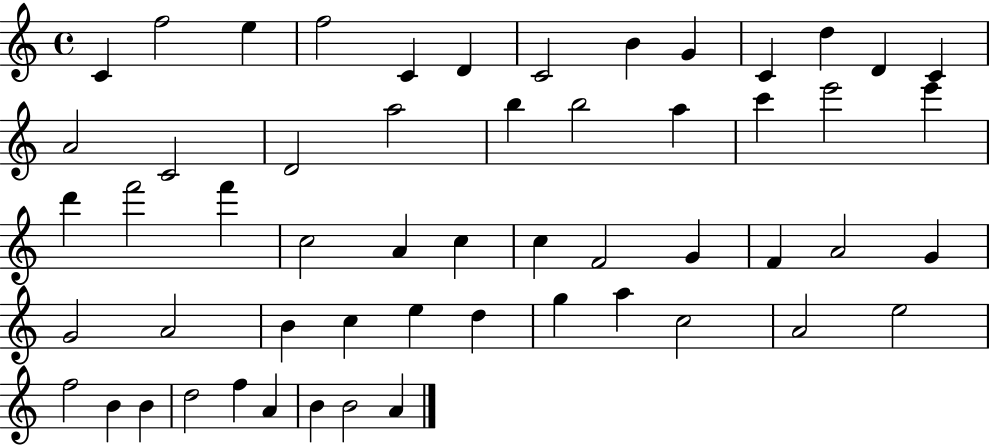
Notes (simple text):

C4/q F5/h E5/q F5/h C4/q D4/q C4/h B4/q G4/q C4/q D5/q D4/q C4/q A4/h C4/h D4/h A5/h B5/q B5/h A5/q C6/q E6/h E6/q D6/q F6/h F6/q C5/h A4/q C5/q C5/q F4/h G4/q F4/q A4/h G4/q G4/h A4/h B4/q C5/q E5/q D5/q G5/q A5/q C5/h A4/h E5/h F5/h B4/q B4/q D5/h F5/q A4/q B4/q B4/h A4/q